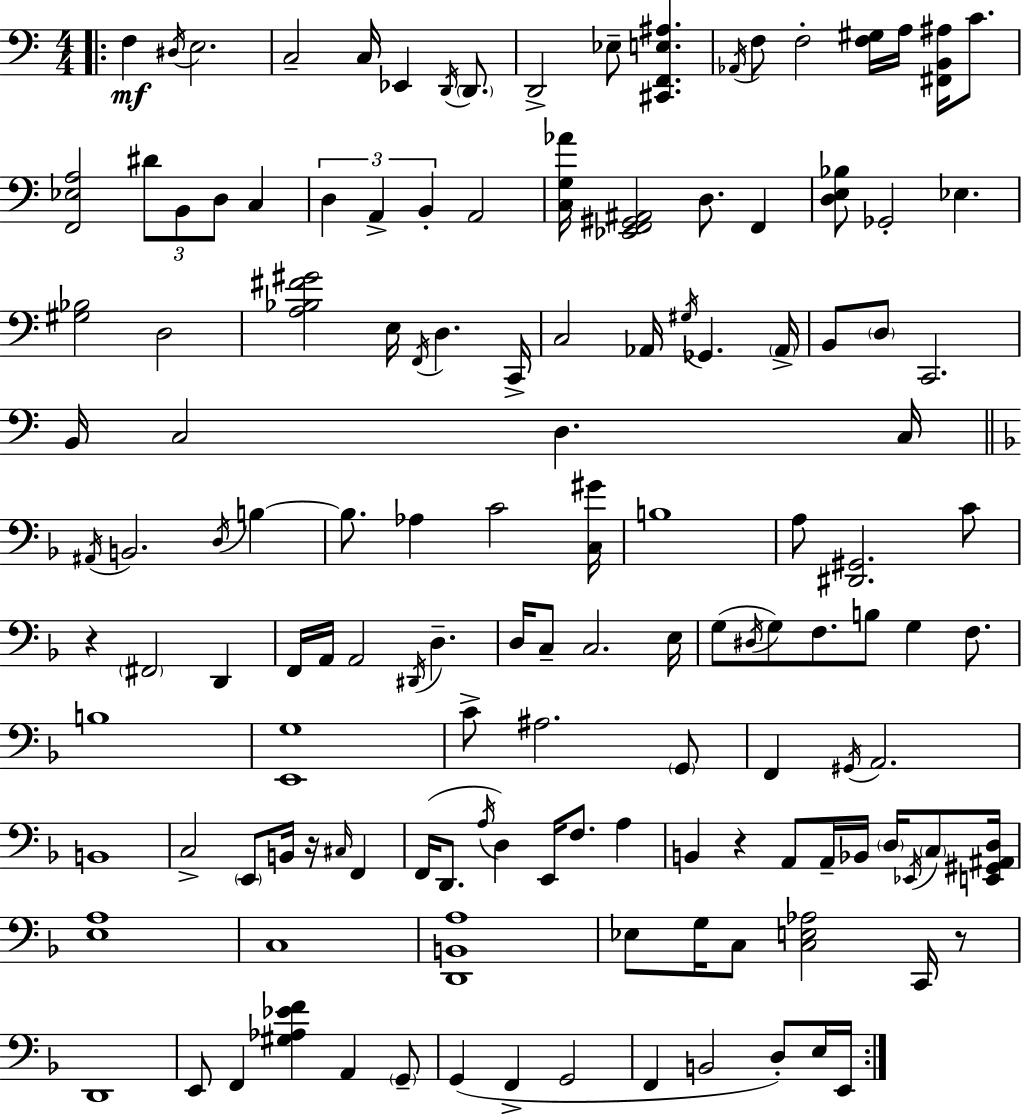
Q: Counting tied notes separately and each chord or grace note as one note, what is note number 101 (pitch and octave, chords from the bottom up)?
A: D3